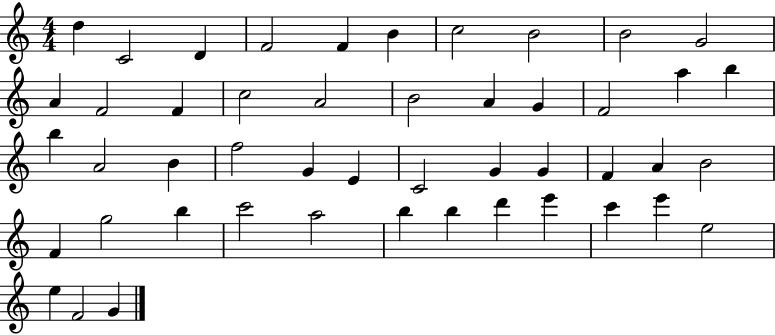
{
  \clef treble
  \numericTimeSignature
  \time 4/4
  \key c \major
  d''4 c'2 d'4 | f'2 f'4 b'4 | c''2 b'2 | b'2 g'2 | \break a'4 f'2 f'4 | c''2 a'2 | b'2 a'4 g'4 | f'2 a''4 b''4 | \break b''4 a'2 b'4 | f''2 g'4 e'4 | c'2 g'4 g'4 | f'4 a'4 b'2 | \break f'4 g''2 b''4 | c'''2 a''2 | b''4 b''4 d'''4 e'''4 | c'''4 e'''4 e''2 | \break e''4 f'2 g'4 | \bar "|."
}